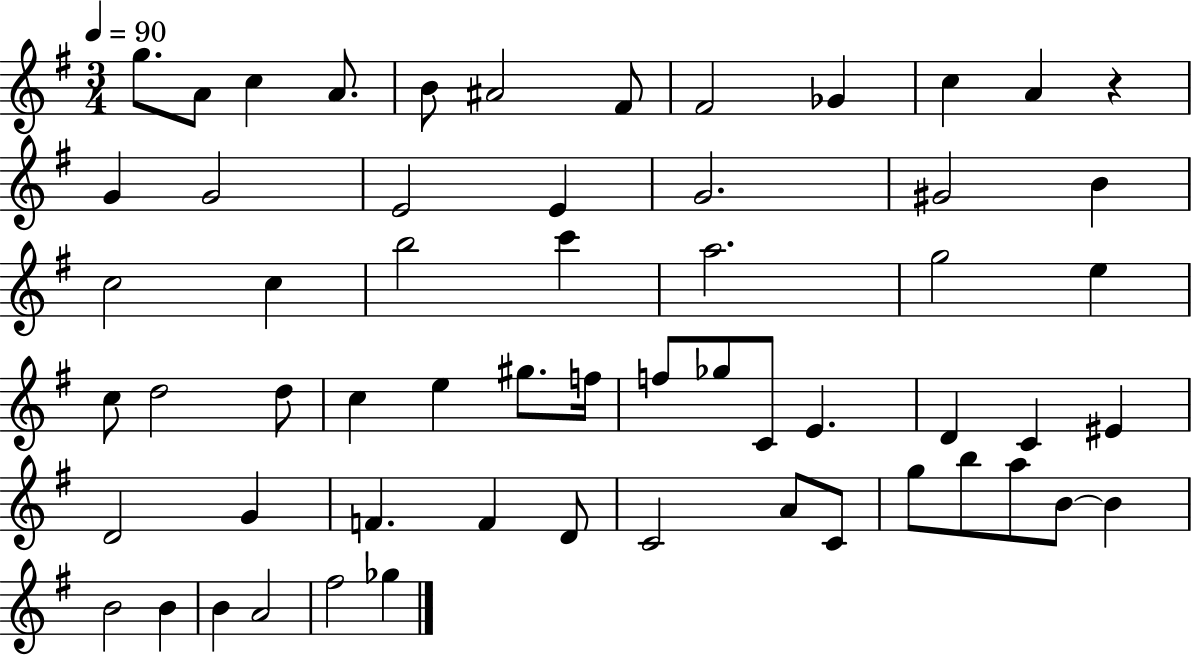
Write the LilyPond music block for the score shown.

{
  \clef treble
  \numericTimeSignature
  \time 3/4
  \key g \major
  \tempo 4 = 90
  g''8. a'8 c''4 a'8. | b'8 ais'2 fis'8 | fis'2 ges'4 | c''4 a'4 r4 | \break g'4 g'2 | e'2 e'4 | g'2. | gis'2 b'4 | \break c''2 c''4 | b''2 c'''4 | a''2. | g''2 e''4 | \break c''8 d''2 d''8 | c''4 e''4 gis''8. f''16 | f''8 ges''8 c'8 e'4. | d'4 c'4 eis'4 | \break d'2 g'4 | f'4. f'4 d'8 | c'2 a'8 c'8 | g''8 b''8 a''8 b'8~ b'4 | \break b'2 b'4 | b'4 a'2 | fis''2 ges''4 | \bar "|."
}